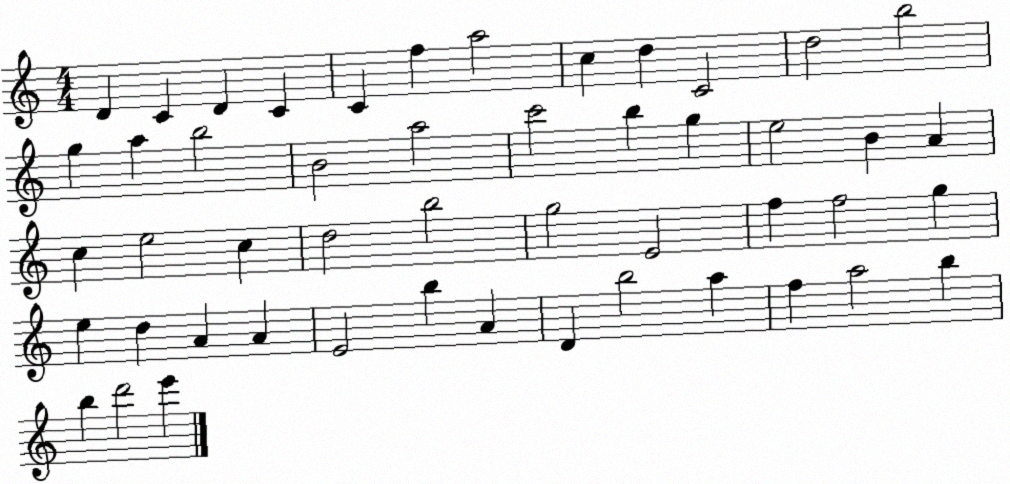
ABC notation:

X:1
T:
M:4/4
L:1/8
K:C
D2 C2 D2 C2 | C2 f2 a4 | c2 d2 C4 | d4 b4 |
g2 a2 b4 | B4 a4 | c'4 b2 g2 | e4 B2 A2 |
c2 e4 c2 | d4 b4 | g4 E4 | f2 f4 g2 |
e2 d2 A2 A2 | E4 b2 A2 | D2 b4 a2 | f2 a4 b2 |
b2 d'4 e'2 |]